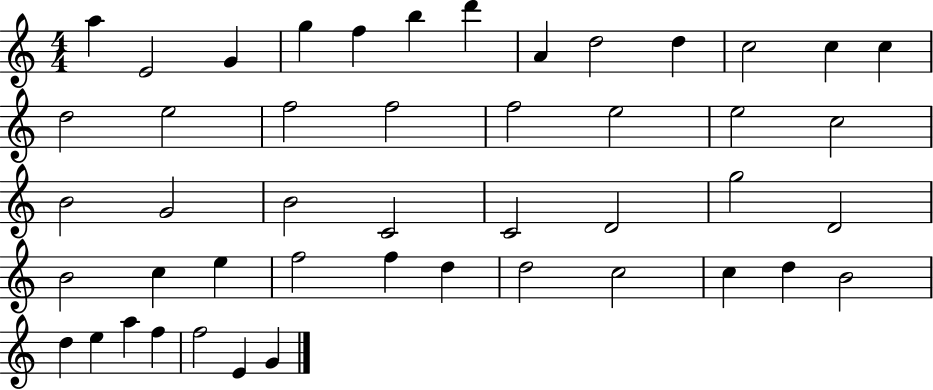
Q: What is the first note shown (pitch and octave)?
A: A5